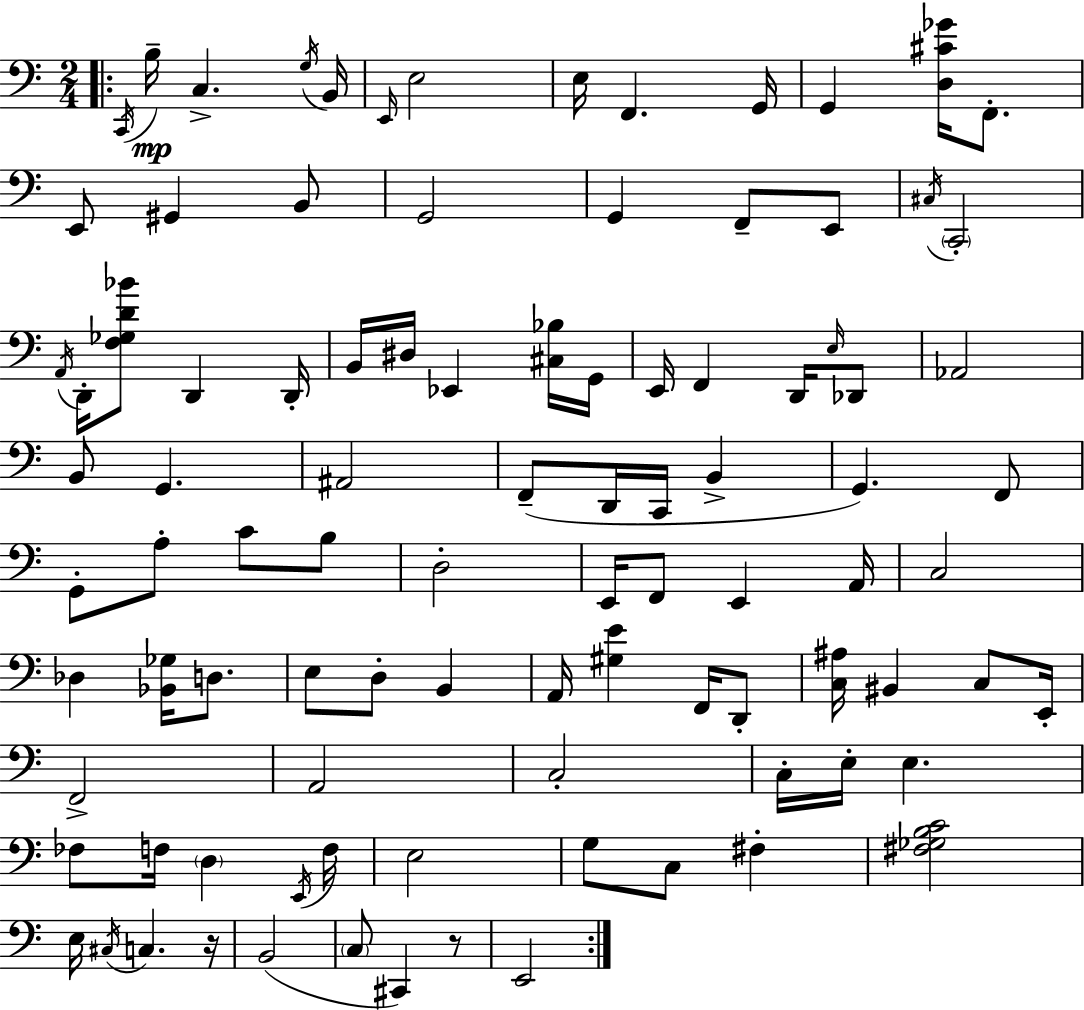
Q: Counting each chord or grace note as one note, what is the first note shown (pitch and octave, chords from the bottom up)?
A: C2